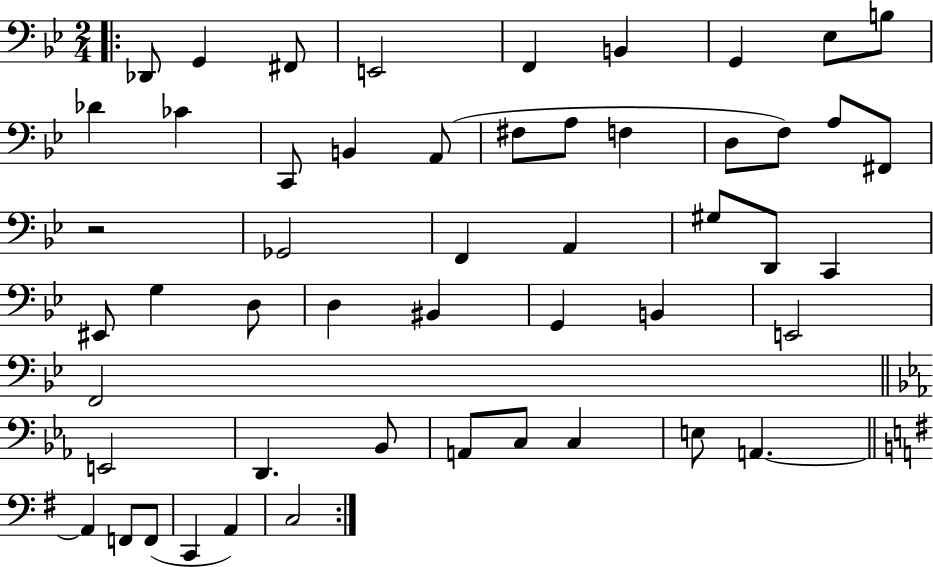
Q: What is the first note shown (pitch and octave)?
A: Db2